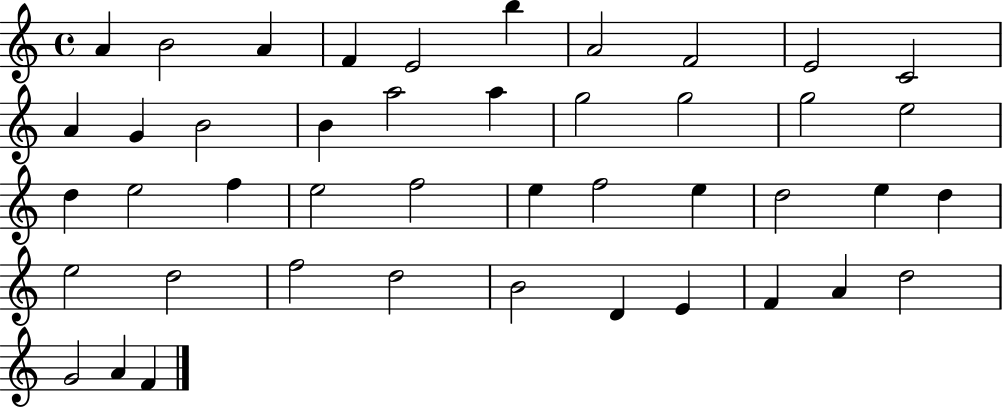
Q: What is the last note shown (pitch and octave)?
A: F4